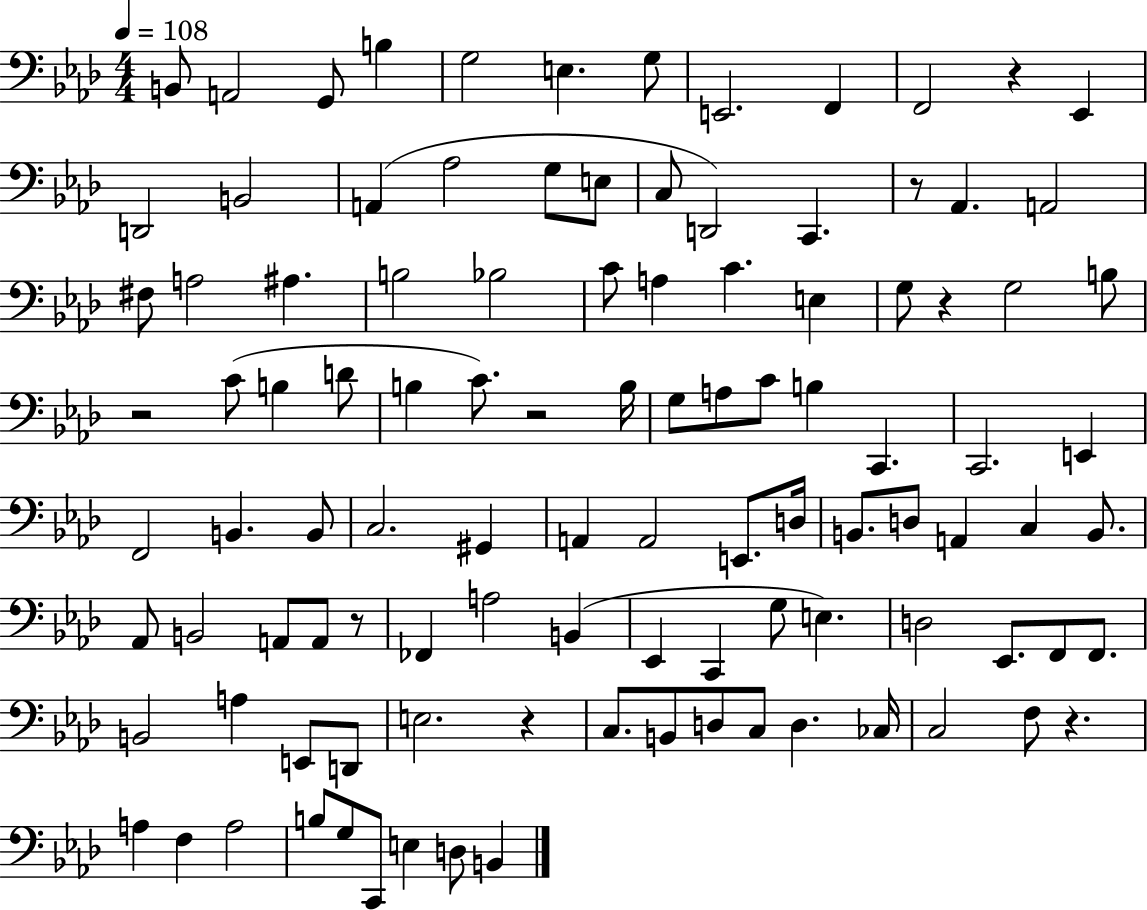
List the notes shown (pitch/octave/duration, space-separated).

B2/e A2/h G2/e B3/q G3/h E3/q. G3/e E2/h. F2/q F2/h R/q Eb2/q D2/h B2/h A2/q Ab3/h G3/e E3/e C3/e D2/h C2/q. R/e Ab2/q. A2/h F#3/e A3/h A#3/q. B3/h Bb3/h C4/e A3/q C4/q. E3/q G3/e R/q G3/h B3/e R/h C4/e B3/q D4/e B3/q C4/e. R/h B3/s G3/e A3/e C4/e B3/q C2/q. C2/h. E2/q F2/h B2/q. B2/e C3/h. G#2/q A2/q A2/h E2/e. D3/s B2/e. D3/e A2/q C3/q B2/e. Ab2/e B2/h A2/e A2/e R/e Fb2/q A3/h B2/q Eb2/q C2/q G3/e E3/q. D3/h Eb2/e. F2/e F2/e. B2/h A3/q E2/e D2/e E3/h. R/q C3/e. B2/e D3/e C3/e D3/q. Cb3/s C3/h F3/e R/q. A3/q F3/q A3/h B3/e G3/e C2/e E3/q D3/e B2/q